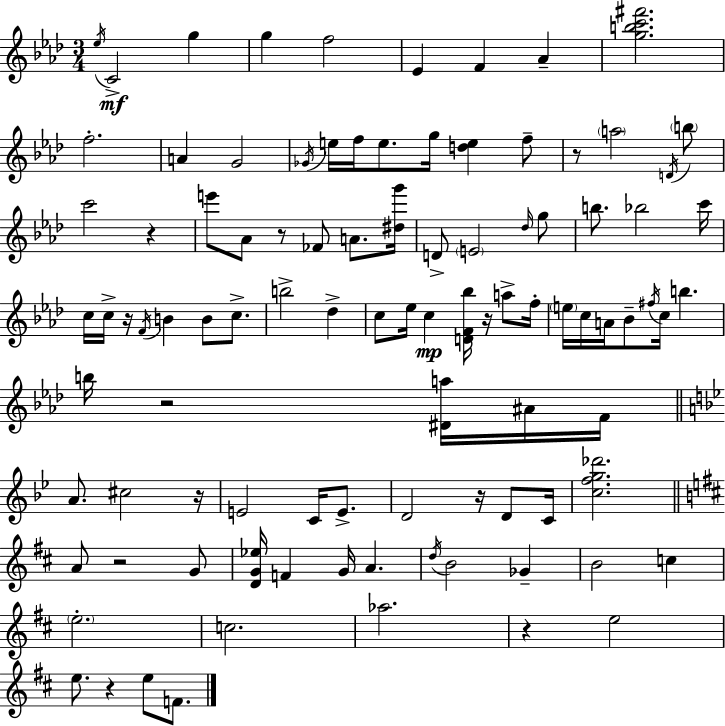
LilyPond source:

{
  \clef treble
  \numericTimeSignature
  \time 3/4
  \key aes \major
  \acciaccatura { ees''16 }\mf c'2-> g''4 | g''4 f''2 | ees'4 f'4 aes'4-- | <g'' b'' c''' fis'''>2. | \break f''2.-. | a'4 g'2 | \acciaccatura { ges'16 } e''16 f''16 e''8. g''16 <d'' e''>4 f''8-- | r8 \parenthesize a''2 \acciaccatura { d'16 } \parenthesize b''8 | \break c'''2 r4 | e'''8 aes'8 r8 fes'8 a'8. <dis'' g'''>16 | d'8-> \parenthesize e'2 \grace { des''16 } g''8 | b''8. bes''2 c'''16 | \break c''16 c''16-> r16 \acciaccatura { f'16 } b'4 b'8 c''8.-> | b''2-> des''4-> | c''8 ees''16 c''4\mp <d' f' bes''>16 r16 a''8-> f''16-. | \parenthesize e''16 c''16 a'16 bes'8-- \acciaccatura { fis''16 } c''16 b''4. | \break b''16 r2 <dis' a''>16 ais'16 f'16 | \bar "||" \break \key bes \major a'8. cis''2 r16 | e'2 c'16 e'8.-> | d'2 r16 d'8 c'16 | <c'' f'' g'' des'''>2. | \break \bar "||" \break \key d \major a'8 r2 g'8 | <d' g' ees''>16 f'4 g'16 a'4. | \acciaccatura { d''16 } b'2 ges'4-- | b'2 c''4 | \break \parenthesize e''2.-. | c''2. | aes''2. | r4 e''2 | \break e''8. r4 e''8 f'8. | \bar "|."
}